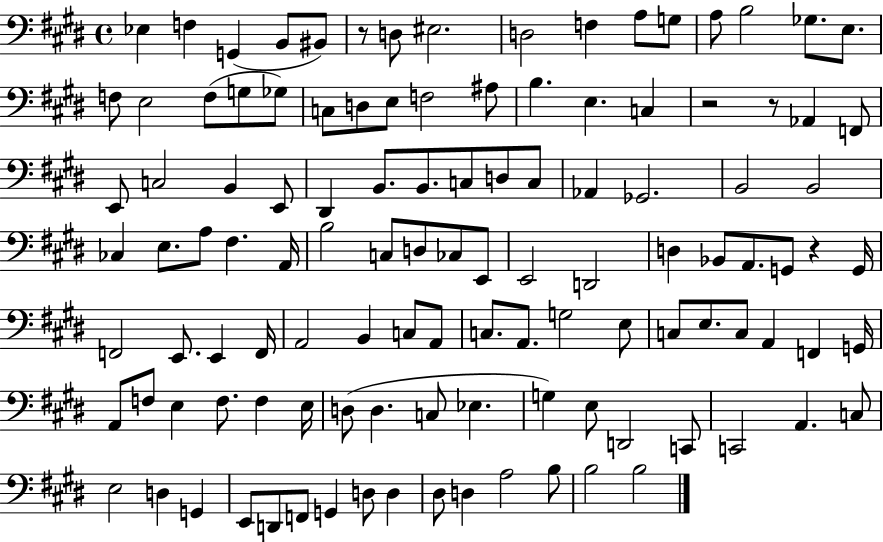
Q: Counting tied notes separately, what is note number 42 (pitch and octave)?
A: Gb2